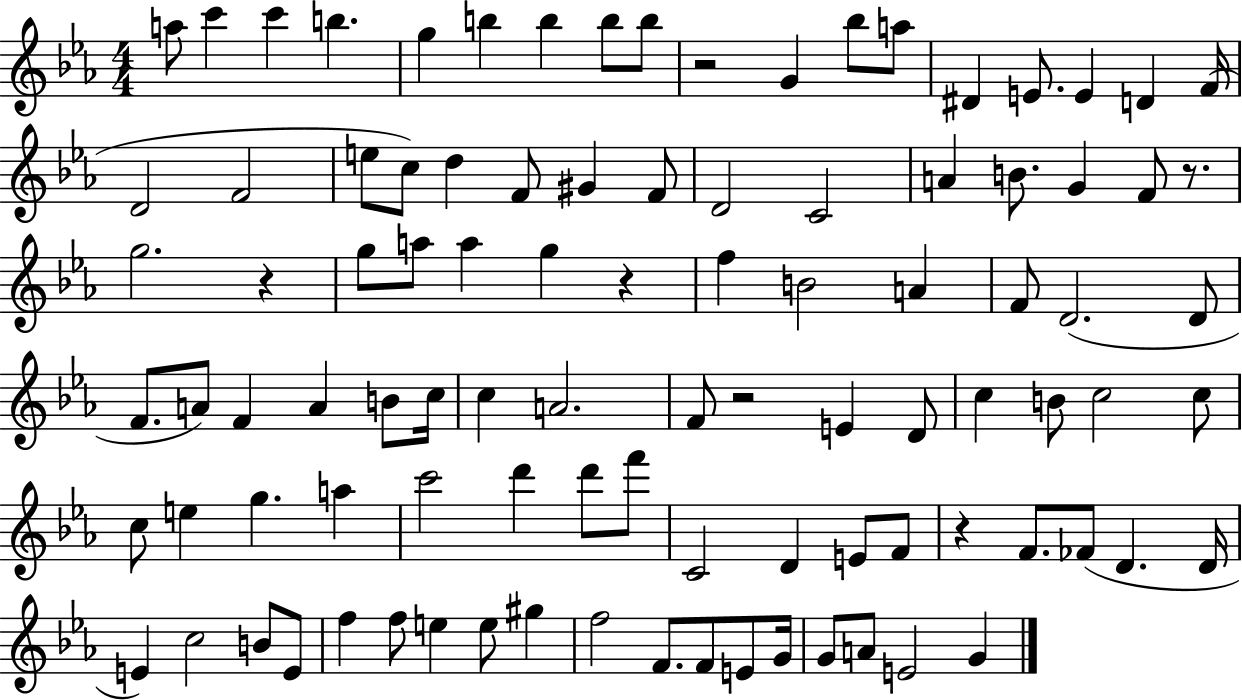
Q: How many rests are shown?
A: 6